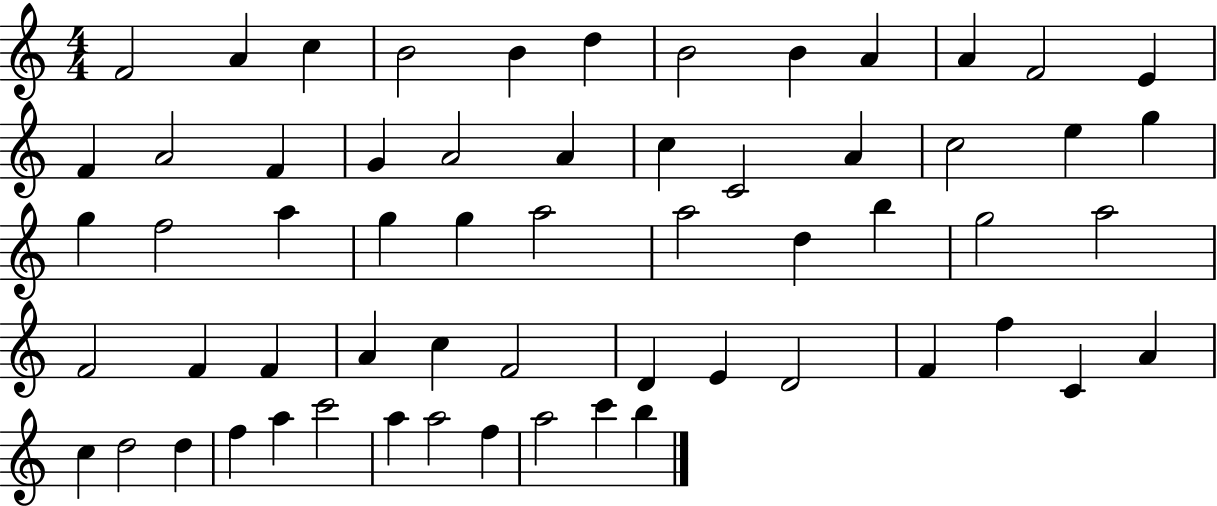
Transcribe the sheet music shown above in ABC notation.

X:1
T:
M:4/4
L:1/8
K:C
F4 A2 c2 | B4 B2 d2 | B4 B2 A2 | A2 F4 E2 |
F2 A4 F2 | G2 A4 A2 | c2 C4 A2 | c4 e2 g2 |
g2 f4 a2 | g2 g2 a4 | a4 d2 b2 | g4 a4 |
F4 F2 F2 | A2 c2 F4 | D2 E2 D4 | F2 f2 C2 A2 |
c2 d4 d2 | f2 a2 c'4 | a2 a4 f2 | a4 c'2 b2 |]